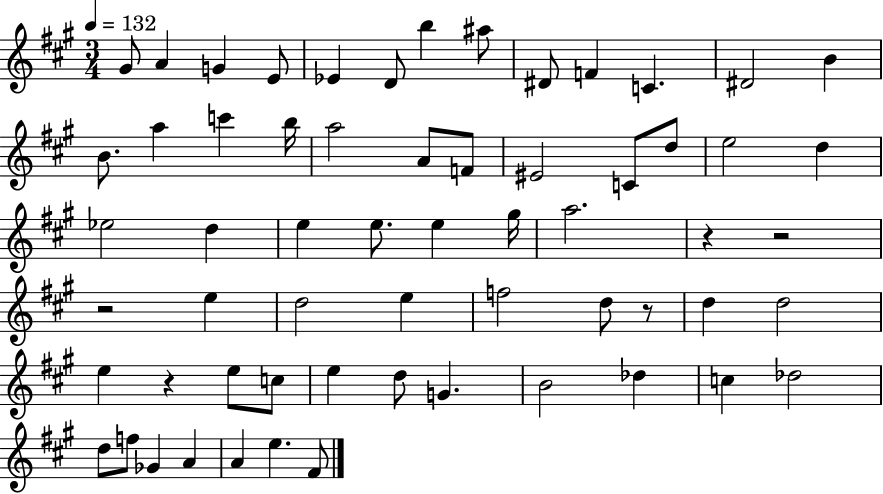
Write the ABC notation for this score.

X:1
T:
M:3/4
L:1/8
Q:1/4=132
K:A
G A2 =G2 E | _E2 D b2 ^a | ^D =F2 =C3 | ^D4 B2 |
B3/2 a2 =c'2 b/2 | a4 A =F | ^E4 =C d | e4 d2 |
_e4 d2 | e2 e3/2 e2 g/2 | a6 | z2 z4 |
z4 e2 | d4 e2 | =f4 d z | d2 d4 |
e2 z2 e =c | e2 d =G3 | B4 _d2 | =c2 _d4 |
d =f _G2 A2 | A2 e3 F |]